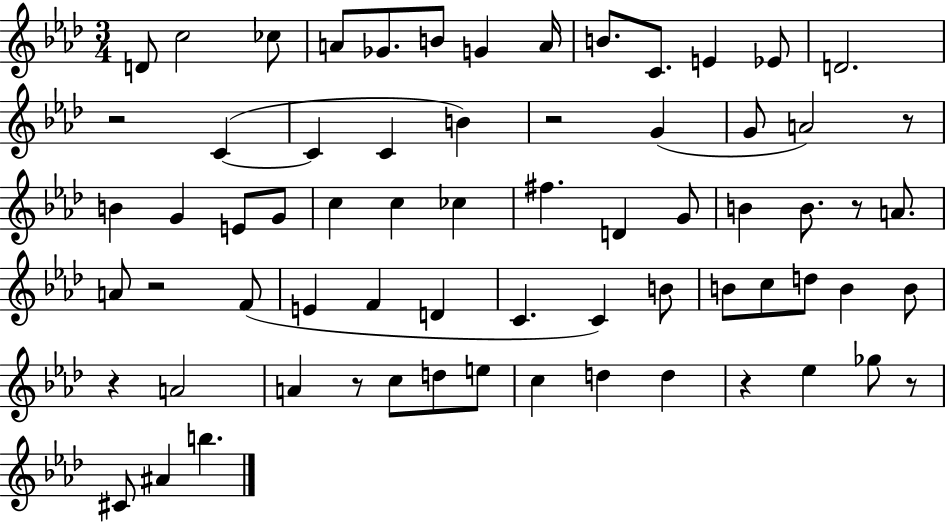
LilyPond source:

{
  \clef treble
  \numericTimeSignature
  \time 3/4
  \key aes \major
  d'8 c''2 ces''8 | a'8 ges'8. b'8 g'4 a'16 | b'8. c'8. e'4 ees'8 | d'2. | \break r2 c'4~( | c'4 c'4 b'4) | r2 g'4( | g'8 a'2) r8 | \break b'4 g'4 e'8 g'8 | c''4 c''4 ces''4 | fis''4. d'4 g'8 | b'4 b'8. r8 a'8. | \break a'8 r2 f'8( | e'4 f'4 d'4 | c'4. c'4) b'8 | b'8 c''8 d''8 b'4 b'8 | \break r4 a'2 | a'4 r8 c''8 d''8 e''8 | c''4 d''4 d''4 | r4 ees''4 ges''8 r8 | \break cis'8 ais'4 b''4. | \bar "|."
}